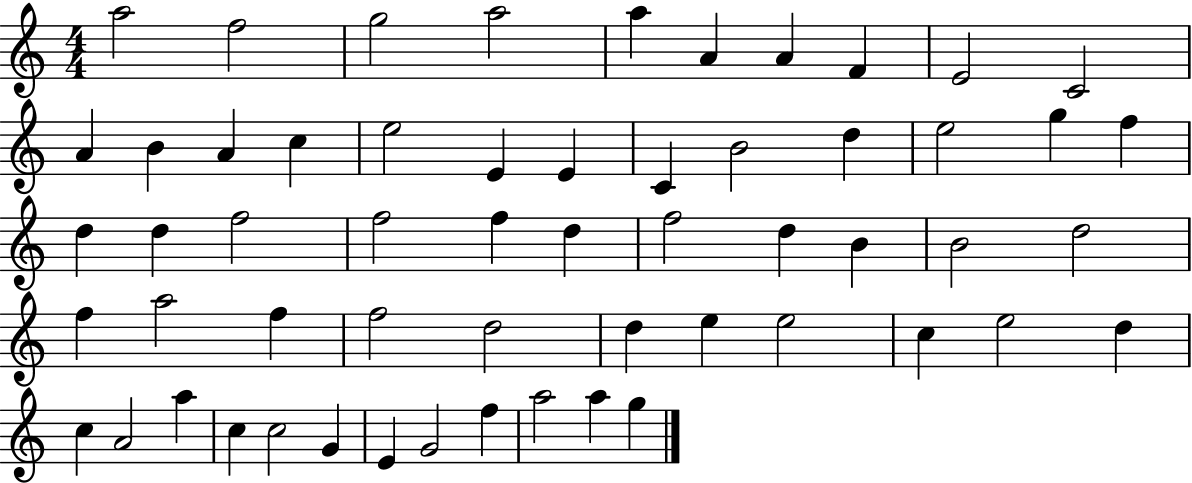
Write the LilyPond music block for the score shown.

{
  \clef treble
  \numericTimeSignature
  \time 4/4
  \key c \major
  a''2 f''2 | g''2 a''2 | a''4 a'4 a'4 f'4 | e'2 c'2 | \break a'4 b'4 a'4 c''4 | e''2 e'4 e'4 | c'4 b'2 d''4 | e''2 g''4 f''4 | \break d''4 d''4 f''2 | f''2 f''4 d''4 | f''2 d''4 b'4 | b'2 d''2 | \break f''4 a''2 f''4 | f''2 d''2 | d''4 e''4 e''2 | c''4 e''2 d''4 | \break c''4 a'2 a''4 | c''4 c''2 g'4 | e'4 g'2 f''4 | a''2 a''4 g''4 | \break \bar "|."
}